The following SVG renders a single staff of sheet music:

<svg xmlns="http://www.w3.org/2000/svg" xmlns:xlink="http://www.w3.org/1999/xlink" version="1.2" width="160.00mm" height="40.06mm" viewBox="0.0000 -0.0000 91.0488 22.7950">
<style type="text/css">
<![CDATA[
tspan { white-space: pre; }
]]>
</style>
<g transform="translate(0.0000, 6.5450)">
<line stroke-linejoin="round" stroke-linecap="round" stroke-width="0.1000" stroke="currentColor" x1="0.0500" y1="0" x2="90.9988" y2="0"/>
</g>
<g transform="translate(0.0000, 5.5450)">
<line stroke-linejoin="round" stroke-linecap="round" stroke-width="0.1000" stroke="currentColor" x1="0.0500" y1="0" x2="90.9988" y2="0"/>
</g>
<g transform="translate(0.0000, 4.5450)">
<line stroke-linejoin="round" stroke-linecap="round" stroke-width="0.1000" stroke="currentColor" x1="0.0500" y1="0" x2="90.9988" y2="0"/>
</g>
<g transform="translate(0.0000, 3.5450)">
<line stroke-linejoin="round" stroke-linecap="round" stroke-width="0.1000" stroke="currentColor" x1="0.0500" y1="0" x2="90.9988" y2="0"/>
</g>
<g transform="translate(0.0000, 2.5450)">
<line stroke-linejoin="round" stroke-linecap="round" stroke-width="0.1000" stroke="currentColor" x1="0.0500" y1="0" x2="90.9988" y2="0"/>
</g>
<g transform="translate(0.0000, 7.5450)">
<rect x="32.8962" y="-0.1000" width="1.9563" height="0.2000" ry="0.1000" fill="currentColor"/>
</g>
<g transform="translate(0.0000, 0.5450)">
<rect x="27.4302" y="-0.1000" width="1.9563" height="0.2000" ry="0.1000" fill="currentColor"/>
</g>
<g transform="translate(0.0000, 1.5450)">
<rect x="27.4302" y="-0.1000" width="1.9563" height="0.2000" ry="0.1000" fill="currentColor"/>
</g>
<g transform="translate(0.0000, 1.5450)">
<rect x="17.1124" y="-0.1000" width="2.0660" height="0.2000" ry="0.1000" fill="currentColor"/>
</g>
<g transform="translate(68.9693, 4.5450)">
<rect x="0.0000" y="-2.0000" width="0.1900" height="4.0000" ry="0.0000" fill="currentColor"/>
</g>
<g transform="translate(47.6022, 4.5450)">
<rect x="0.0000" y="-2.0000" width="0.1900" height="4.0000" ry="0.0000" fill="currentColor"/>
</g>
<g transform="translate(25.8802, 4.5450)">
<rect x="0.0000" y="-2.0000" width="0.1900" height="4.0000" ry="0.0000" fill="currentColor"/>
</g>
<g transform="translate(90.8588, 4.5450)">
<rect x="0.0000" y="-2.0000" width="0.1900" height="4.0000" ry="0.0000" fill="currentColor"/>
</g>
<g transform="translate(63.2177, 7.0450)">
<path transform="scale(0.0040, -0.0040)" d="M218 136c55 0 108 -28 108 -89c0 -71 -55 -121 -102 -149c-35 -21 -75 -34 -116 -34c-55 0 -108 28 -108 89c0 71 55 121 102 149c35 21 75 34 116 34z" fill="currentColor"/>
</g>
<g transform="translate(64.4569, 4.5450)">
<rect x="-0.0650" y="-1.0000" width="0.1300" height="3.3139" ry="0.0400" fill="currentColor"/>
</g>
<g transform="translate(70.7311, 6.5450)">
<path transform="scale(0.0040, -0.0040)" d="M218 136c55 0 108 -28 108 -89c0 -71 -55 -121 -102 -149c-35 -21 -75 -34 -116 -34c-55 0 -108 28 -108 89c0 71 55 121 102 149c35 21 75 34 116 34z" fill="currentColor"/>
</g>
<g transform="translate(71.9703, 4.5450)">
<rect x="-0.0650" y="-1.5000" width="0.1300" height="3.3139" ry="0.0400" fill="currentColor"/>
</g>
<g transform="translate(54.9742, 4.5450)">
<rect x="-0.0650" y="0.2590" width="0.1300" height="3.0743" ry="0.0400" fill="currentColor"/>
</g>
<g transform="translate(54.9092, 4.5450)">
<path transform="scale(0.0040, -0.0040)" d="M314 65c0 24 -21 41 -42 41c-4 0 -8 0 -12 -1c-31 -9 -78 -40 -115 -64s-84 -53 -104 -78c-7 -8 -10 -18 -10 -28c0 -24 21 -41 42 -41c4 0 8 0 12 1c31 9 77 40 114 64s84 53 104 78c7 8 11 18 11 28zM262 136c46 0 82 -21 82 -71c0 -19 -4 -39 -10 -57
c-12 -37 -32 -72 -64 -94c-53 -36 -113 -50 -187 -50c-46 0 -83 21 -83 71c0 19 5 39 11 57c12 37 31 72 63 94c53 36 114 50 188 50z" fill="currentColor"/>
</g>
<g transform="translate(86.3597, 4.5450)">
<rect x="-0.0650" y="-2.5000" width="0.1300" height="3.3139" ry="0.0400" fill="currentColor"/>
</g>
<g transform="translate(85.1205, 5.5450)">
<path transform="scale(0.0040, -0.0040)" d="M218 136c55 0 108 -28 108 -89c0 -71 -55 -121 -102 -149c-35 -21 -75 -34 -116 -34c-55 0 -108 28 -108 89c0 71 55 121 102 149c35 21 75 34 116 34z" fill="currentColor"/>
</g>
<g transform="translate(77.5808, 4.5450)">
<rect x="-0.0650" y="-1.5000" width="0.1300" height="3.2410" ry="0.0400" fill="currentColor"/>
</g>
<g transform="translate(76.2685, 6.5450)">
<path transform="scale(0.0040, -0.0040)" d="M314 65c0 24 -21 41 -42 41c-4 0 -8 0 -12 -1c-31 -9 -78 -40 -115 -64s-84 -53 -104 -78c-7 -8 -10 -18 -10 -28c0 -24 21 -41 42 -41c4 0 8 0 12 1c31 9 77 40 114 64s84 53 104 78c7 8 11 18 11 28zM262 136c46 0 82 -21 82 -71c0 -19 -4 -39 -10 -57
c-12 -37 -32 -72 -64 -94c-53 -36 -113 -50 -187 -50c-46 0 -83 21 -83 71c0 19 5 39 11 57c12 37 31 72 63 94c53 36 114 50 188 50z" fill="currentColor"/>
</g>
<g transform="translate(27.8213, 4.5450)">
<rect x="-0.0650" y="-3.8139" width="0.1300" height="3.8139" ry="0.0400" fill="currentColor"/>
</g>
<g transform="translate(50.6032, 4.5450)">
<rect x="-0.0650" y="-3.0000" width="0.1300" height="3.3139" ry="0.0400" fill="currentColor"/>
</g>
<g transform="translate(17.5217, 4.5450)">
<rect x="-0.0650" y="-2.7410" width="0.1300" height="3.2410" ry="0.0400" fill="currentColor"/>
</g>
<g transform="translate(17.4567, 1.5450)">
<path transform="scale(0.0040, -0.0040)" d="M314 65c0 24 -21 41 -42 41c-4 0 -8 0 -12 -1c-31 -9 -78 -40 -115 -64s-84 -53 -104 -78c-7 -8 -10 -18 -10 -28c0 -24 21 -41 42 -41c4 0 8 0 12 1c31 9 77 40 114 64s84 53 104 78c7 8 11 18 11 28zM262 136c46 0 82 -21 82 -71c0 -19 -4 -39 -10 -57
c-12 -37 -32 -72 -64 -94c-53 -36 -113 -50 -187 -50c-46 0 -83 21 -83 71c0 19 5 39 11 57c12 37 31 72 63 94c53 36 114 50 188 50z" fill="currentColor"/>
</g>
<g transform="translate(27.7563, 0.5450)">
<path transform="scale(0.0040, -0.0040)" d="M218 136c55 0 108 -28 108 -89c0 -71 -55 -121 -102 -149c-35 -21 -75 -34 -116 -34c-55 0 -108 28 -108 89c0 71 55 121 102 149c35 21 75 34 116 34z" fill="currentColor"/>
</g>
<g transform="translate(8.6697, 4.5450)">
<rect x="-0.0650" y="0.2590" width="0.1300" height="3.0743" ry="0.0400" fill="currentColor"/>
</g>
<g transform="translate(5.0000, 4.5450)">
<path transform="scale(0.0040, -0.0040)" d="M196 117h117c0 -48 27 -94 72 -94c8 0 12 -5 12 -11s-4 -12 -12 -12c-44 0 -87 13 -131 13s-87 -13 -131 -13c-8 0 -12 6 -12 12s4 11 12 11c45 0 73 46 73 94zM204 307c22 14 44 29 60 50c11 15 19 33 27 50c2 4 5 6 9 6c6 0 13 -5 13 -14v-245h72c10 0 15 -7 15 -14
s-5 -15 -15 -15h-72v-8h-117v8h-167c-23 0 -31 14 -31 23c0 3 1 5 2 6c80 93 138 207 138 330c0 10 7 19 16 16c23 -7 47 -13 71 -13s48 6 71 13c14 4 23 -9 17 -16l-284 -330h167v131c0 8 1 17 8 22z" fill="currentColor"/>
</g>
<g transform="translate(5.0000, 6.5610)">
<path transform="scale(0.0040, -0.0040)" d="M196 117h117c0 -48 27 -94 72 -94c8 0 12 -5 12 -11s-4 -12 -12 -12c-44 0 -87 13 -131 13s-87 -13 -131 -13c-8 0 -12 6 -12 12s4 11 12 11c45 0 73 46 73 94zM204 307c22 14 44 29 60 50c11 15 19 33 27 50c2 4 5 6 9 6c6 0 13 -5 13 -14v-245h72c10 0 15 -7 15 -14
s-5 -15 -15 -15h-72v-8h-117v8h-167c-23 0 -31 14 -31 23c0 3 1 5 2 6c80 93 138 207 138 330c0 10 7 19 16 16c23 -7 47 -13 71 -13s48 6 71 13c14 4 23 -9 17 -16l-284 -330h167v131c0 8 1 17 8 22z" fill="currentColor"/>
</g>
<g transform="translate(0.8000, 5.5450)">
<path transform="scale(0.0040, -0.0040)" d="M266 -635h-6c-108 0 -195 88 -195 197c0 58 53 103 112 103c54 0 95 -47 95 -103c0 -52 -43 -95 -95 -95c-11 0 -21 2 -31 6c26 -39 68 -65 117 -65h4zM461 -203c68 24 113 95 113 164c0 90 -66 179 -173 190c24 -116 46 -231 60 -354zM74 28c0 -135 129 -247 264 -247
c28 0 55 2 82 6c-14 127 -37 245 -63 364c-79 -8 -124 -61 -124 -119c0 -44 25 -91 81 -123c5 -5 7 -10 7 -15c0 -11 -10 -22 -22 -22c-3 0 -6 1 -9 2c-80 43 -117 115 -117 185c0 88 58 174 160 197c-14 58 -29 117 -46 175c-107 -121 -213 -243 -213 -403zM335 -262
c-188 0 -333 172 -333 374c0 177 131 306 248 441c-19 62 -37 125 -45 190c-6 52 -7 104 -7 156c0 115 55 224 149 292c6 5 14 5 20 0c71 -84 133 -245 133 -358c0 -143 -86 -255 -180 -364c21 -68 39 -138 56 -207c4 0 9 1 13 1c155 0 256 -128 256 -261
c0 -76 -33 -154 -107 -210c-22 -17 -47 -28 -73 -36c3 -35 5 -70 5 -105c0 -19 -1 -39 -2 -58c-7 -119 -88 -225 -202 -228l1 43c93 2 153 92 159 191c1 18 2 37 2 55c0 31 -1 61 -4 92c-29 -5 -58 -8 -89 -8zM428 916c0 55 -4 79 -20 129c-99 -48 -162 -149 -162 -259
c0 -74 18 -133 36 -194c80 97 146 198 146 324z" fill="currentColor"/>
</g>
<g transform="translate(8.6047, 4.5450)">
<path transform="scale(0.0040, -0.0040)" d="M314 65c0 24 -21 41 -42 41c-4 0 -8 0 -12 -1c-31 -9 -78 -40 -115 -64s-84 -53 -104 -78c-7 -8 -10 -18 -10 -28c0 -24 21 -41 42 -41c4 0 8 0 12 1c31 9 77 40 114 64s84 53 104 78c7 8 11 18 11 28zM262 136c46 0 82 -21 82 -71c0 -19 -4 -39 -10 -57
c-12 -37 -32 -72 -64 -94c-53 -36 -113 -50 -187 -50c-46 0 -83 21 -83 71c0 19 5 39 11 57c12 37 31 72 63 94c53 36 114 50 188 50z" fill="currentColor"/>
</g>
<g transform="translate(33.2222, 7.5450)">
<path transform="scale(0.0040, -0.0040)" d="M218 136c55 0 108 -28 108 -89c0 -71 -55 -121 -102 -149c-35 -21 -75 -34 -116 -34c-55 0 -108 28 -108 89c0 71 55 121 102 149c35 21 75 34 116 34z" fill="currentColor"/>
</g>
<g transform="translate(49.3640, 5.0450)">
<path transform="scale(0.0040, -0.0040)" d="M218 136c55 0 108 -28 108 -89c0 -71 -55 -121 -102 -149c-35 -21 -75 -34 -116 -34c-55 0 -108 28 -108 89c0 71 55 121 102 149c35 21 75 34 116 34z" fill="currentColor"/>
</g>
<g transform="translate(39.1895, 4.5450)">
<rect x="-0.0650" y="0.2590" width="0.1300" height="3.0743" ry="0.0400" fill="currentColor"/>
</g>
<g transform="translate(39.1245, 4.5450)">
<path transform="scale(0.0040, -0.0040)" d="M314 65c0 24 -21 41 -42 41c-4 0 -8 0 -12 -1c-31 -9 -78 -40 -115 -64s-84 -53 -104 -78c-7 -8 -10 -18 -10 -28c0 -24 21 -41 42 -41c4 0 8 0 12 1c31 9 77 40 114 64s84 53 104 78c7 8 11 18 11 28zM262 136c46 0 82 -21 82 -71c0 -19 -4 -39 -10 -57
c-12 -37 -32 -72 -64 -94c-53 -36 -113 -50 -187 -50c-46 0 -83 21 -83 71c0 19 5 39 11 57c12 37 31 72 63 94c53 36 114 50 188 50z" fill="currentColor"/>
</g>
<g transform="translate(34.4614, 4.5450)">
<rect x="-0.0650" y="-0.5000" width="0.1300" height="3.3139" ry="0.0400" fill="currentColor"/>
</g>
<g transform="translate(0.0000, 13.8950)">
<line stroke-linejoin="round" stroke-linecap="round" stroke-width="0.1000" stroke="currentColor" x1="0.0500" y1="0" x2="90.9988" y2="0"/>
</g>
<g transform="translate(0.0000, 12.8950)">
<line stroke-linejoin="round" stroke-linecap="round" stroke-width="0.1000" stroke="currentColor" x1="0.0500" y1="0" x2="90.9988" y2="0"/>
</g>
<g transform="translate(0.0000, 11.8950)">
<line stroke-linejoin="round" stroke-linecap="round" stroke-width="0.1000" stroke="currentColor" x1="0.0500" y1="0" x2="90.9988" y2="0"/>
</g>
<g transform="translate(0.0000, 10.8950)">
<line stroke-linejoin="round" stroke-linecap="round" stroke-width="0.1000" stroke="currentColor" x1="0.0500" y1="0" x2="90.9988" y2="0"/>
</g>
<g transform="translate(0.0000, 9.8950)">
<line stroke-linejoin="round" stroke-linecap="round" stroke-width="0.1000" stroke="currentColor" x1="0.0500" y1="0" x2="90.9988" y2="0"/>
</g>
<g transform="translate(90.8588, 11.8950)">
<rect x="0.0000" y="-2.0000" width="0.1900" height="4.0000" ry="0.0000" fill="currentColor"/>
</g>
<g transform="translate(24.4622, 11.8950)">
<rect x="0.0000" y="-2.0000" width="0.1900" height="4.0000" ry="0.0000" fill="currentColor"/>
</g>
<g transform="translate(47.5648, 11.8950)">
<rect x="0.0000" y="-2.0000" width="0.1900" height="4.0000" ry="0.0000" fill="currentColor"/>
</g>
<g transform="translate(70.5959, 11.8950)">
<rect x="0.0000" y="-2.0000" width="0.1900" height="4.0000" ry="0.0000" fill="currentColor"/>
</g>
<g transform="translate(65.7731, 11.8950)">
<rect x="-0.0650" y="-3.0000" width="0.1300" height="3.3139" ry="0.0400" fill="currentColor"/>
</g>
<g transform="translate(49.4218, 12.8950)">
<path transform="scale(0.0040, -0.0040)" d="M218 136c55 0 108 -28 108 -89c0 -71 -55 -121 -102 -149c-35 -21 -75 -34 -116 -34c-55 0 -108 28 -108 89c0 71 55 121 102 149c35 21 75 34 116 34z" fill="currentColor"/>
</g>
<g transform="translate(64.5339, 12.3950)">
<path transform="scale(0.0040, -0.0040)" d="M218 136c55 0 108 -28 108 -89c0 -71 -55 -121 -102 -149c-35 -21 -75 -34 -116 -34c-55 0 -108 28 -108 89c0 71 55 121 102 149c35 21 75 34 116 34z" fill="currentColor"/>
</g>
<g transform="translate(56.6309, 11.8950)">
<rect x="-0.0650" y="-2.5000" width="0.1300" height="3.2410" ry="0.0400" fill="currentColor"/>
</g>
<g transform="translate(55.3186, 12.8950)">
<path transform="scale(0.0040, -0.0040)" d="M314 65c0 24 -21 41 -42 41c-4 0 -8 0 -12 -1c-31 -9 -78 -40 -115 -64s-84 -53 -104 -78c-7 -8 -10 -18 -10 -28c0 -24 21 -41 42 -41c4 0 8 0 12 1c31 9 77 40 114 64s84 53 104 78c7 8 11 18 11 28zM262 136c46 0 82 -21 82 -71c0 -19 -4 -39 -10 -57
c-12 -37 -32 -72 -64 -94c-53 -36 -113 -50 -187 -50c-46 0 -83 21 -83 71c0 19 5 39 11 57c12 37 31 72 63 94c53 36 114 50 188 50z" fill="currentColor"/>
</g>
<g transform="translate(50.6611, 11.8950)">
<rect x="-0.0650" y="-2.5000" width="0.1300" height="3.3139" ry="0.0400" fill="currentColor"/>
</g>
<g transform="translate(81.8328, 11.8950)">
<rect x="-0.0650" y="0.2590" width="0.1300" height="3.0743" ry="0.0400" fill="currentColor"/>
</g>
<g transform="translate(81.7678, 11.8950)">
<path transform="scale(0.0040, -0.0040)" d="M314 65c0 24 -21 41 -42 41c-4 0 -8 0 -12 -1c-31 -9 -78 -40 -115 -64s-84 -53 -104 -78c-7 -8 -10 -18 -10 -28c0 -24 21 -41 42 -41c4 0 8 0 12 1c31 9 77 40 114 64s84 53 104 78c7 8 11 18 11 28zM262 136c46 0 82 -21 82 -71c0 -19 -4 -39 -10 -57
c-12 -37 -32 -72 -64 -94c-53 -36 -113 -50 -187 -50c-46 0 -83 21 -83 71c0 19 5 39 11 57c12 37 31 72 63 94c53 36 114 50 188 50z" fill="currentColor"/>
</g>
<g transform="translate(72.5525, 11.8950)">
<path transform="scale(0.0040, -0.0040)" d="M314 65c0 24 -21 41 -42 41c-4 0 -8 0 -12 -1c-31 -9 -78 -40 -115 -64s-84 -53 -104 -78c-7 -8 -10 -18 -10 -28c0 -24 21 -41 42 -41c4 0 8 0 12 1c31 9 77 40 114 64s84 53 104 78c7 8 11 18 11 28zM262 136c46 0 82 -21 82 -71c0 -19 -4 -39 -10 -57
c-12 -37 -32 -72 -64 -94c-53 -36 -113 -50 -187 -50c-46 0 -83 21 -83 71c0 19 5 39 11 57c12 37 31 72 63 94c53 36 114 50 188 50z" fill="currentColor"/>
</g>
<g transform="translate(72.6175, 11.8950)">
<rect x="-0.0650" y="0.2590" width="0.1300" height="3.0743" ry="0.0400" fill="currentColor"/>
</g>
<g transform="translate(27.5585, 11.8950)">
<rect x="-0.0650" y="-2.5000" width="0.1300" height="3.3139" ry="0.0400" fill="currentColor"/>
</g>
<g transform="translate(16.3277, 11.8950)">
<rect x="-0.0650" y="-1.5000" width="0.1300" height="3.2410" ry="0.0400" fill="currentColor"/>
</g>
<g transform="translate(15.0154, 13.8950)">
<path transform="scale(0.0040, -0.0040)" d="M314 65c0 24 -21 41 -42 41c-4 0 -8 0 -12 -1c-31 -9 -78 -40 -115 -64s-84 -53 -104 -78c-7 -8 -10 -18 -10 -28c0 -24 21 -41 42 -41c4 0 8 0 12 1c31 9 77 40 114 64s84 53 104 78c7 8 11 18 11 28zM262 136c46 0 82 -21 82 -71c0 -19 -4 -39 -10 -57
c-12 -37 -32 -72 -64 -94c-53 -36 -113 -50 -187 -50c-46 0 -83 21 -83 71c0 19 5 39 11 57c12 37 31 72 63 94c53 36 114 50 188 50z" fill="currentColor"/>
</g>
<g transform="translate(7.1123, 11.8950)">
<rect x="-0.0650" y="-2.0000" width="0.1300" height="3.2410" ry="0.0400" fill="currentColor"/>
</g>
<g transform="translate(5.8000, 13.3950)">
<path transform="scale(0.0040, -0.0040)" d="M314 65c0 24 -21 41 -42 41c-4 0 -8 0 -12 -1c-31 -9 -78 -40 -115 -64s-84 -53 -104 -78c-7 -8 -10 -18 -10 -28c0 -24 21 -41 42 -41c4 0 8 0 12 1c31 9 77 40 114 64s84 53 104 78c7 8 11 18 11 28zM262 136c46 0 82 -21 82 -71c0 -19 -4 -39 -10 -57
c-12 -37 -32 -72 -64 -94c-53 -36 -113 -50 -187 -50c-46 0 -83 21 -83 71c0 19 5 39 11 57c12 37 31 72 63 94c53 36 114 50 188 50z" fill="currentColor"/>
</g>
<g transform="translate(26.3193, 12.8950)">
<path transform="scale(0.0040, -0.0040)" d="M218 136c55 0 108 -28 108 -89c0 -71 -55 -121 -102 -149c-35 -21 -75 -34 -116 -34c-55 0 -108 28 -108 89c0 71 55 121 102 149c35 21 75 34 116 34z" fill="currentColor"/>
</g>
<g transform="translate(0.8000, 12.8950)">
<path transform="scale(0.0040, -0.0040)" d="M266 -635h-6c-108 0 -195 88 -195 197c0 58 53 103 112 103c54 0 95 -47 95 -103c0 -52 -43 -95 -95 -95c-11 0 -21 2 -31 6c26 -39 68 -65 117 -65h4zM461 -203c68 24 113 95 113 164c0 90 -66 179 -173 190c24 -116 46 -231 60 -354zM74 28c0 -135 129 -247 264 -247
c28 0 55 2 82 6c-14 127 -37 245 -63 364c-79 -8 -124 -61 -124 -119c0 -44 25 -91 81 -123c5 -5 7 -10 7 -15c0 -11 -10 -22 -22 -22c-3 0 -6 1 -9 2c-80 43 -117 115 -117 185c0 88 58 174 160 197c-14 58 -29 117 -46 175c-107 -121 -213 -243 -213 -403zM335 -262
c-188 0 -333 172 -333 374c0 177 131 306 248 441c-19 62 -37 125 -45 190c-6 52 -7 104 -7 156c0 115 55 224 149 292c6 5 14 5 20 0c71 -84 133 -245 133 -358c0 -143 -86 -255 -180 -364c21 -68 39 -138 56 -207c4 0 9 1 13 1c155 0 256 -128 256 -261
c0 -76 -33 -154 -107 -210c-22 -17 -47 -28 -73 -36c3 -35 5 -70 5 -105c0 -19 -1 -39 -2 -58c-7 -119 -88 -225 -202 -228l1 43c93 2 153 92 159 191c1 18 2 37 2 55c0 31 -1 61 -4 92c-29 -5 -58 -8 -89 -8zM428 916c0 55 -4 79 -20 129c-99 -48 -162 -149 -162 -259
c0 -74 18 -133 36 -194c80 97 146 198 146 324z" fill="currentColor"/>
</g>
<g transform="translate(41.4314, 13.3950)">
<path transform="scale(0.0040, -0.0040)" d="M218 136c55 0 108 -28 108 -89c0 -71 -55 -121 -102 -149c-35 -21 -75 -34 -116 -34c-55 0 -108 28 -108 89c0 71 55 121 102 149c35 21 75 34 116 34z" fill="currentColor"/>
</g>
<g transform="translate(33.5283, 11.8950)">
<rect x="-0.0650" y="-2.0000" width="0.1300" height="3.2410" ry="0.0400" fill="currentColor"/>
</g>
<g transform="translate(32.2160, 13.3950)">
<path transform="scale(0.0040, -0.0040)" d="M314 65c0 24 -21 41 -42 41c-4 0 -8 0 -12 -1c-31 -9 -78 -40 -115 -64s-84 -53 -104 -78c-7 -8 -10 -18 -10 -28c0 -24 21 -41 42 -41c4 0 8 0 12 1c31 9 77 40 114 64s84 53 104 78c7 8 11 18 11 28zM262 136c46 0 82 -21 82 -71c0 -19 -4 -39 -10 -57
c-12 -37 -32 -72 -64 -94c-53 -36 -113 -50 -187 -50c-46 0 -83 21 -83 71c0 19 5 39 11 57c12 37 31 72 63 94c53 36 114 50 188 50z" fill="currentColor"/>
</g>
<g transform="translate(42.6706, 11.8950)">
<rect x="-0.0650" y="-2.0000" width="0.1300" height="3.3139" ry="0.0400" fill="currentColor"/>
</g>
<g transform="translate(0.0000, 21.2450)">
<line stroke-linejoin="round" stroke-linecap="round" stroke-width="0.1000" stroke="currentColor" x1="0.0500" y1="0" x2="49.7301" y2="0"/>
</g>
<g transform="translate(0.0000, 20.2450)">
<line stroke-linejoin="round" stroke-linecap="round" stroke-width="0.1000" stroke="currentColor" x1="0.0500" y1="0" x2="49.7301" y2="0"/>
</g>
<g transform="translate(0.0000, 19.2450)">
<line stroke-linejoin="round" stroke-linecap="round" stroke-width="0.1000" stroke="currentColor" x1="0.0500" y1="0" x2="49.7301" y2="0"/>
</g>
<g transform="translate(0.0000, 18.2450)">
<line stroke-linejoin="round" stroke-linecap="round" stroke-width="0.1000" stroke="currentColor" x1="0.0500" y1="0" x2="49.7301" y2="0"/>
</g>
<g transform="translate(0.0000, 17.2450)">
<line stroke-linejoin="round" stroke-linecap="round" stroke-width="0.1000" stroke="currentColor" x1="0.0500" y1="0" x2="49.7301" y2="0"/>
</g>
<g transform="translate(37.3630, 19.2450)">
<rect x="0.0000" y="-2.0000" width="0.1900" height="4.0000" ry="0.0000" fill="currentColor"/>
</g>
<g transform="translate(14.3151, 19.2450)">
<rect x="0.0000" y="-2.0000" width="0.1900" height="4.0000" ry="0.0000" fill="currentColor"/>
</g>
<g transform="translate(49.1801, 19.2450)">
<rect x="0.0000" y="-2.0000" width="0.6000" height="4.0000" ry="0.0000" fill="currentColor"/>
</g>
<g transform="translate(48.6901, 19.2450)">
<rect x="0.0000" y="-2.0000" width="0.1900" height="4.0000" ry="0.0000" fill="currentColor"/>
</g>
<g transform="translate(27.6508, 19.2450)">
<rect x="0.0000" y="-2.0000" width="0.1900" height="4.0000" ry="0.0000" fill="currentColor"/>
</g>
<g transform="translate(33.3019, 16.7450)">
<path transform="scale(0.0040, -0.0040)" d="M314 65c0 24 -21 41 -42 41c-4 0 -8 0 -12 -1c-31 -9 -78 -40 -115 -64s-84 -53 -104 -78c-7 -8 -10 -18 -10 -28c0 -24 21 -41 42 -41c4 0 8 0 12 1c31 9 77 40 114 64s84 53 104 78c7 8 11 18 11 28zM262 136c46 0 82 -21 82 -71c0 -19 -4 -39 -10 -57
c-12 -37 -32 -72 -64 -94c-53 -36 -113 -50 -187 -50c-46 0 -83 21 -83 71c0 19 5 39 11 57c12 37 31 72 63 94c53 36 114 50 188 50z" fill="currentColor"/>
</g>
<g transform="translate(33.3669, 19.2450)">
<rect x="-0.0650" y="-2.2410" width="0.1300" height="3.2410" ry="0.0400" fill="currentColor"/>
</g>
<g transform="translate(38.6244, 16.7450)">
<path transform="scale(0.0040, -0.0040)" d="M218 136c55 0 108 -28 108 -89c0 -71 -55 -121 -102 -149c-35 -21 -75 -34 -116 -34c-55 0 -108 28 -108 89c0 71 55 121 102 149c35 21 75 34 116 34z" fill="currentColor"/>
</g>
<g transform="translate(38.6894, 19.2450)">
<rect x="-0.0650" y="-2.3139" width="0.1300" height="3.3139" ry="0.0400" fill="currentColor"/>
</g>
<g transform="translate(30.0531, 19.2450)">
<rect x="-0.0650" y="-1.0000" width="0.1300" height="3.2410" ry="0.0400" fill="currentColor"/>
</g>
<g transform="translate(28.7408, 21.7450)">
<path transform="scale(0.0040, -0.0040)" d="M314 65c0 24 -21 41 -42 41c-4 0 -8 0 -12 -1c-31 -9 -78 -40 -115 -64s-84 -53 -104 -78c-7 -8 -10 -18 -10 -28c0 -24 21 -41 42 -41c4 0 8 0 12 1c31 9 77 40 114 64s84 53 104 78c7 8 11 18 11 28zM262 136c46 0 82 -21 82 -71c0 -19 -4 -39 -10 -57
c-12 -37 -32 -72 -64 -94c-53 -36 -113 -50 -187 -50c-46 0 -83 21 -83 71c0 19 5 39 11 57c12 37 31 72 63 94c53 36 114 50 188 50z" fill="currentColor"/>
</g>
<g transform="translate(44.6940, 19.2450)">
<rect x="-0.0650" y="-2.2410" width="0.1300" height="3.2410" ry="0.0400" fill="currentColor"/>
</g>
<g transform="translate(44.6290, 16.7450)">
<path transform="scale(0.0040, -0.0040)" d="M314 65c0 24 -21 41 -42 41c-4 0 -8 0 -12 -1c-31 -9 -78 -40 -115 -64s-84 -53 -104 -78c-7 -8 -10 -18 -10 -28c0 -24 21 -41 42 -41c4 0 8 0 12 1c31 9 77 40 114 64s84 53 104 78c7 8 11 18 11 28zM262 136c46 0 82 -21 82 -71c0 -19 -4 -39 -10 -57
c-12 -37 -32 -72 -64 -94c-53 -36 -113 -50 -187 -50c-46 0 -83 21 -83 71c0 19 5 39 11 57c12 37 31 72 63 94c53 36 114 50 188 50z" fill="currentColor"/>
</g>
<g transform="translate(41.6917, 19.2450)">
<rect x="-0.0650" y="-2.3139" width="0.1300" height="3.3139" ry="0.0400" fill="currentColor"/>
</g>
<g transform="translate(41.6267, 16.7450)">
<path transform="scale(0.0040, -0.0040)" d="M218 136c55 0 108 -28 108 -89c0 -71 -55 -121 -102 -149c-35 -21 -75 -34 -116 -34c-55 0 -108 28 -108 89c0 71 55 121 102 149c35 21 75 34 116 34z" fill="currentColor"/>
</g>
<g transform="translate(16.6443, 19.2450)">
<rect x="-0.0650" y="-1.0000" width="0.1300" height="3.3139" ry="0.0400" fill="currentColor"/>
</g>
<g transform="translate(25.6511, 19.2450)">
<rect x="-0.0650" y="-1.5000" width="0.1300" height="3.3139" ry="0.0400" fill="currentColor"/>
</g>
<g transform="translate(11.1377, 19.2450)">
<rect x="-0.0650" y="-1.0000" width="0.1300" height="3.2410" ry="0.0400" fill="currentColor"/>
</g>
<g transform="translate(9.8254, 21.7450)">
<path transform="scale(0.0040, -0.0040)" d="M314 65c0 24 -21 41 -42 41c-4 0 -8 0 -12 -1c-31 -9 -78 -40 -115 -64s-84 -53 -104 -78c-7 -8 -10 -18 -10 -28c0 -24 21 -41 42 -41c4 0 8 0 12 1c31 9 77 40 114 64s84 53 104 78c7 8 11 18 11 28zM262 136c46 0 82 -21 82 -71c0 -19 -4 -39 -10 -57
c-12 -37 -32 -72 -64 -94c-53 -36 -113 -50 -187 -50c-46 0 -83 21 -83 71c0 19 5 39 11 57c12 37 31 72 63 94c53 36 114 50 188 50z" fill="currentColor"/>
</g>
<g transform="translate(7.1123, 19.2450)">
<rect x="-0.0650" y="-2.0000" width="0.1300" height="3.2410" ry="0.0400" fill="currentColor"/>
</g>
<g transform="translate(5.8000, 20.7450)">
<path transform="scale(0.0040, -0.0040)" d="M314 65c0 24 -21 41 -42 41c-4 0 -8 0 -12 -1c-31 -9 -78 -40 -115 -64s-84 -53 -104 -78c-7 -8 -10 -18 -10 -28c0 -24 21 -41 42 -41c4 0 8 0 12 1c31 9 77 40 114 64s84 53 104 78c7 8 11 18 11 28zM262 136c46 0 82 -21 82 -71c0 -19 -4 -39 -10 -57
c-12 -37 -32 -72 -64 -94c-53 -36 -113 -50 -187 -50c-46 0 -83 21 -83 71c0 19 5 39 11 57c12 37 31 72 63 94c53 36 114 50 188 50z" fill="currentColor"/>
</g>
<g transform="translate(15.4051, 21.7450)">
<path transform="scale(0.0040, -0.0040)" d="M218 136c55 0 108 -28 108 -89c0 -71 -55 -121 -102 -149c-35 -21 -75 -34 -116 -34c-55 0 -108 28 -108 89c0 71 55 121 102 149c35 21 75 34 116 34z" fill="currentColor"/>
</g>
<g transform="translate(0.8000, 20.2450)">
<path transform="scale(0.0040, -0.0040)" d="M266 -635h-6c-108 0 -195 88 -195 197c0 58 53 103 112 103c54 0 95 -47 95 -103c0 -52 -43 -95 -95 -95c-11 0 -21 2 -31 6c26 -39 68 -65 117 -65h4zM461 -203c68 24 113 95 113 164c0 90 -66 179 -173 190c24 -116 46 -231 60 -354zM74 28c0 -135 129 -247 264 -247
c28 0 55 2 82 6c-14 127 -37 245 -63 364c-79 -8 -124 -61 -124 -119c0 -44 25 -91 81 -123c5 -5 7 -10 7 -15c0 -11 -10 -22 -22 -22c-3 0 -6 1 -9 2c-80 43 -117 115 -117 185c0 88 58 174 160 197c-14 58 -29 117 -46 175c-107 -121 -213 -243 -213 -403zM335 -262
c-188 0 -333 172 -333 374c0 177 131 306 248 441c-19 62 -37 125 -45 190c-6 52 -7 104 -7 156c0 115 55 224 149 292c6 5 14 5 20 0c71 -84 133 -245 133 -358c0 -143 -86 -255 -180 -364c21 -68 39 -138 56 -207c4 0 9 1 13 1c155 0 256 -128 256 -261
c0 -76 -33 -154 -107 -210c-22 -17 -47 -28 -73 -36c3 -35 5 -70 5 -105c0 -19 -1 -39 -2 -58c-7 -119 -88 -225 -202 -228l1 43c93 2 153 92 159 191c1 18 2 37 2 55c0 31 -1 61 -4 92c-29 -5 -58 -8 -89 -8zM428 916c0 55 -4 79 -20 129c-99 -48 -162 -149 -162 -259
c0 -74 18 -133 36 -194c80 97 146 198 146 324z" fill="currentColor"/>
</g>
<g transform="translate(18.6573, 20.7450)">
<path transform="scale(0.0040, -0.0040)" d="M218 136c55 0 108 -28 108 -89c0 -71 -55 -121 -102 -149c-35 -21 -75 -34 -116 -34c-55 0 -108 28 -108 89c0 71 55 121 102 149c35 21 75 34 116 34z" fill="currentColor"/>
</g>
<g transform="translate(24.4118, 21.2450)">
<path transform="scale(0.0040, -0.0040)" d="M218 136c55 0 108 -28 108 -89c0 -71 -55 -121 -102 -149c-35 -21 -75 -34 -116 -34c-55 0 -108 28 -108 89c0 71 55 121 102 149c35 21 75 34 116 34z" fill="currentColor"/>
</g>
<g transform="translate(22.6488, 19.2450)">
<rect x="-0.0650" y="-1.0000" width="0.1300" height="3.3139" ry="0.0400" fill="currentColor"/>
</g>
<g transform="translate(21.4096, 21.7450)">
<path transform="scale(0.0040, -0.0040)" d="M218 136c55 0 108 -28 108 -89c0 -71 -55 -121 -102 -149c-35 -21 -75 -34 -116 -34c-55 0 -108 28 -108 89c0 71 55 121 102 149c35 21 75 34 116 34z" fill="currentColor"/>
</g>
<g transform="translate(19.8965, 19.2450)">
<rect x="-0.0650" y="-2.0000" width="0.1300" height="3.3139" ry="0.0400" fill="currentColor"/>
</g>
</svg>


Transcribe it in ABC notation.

X:1
T:
M:4/4
L:1/8
K:C
B4 a4 | c'2 C2 B4 | A2 B4 D2 | E2 E4 G2 |
F4 E4 | G2 F4 F2 | G2 G4 A2 | B4 B4 |
F4 D4 | D2 F2 D2 E2 | D4 g4 | g2 g2 g4 |]